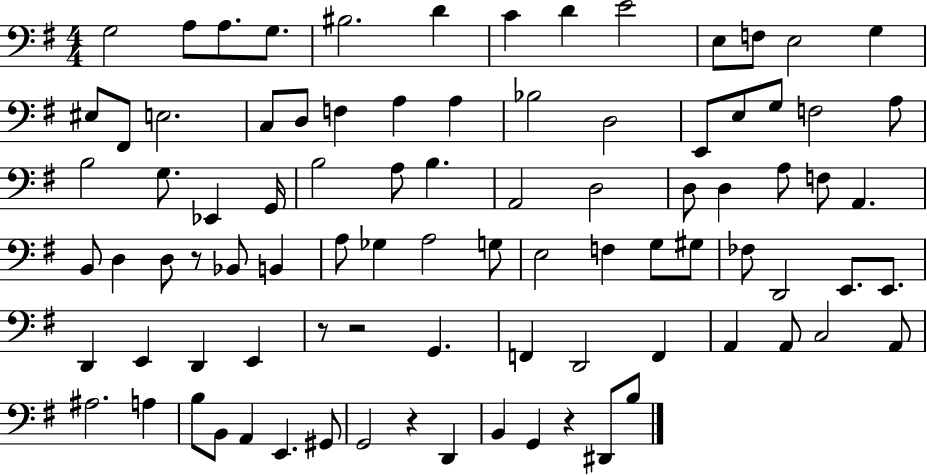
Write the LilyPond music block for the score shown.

{
  \clef bass
  \numericTimeSignature
  \time 4/4
  \key g \major
  g2 a8 a8. g8. | bis2. d'4 | c'4 d'4 e'2 | e8 f8 e2 g4 | \break eis8 fis,8 e2. | c8 d8 f4 a4 a4 | bes2 d2 | e,8 e8 g8 f2 a8 | \break b2 g8. ees,4 g,16 | b2 a8 b4. | a,2 d2 | d8 d4 a8 f8 a,4. | \break b,8 d4 d8 r8 bes,8 b,4 | a8 ges4 a2 g8 | e2 f4 g8 gis8 | fes8 d,2 e,8. e,8. | \break d,4 e,4 d,4 e,4 | r8 r2 g,4. | f,4 d,2 f,4 | a,4 a,8 c2 a,8 | \break ais2. a4 | b8 b,8 a,4 e,4. gis,8 | g,2 r4 d,4 | b,4 g,4 r4 dis,8 b8 | \break \bar "|."
}